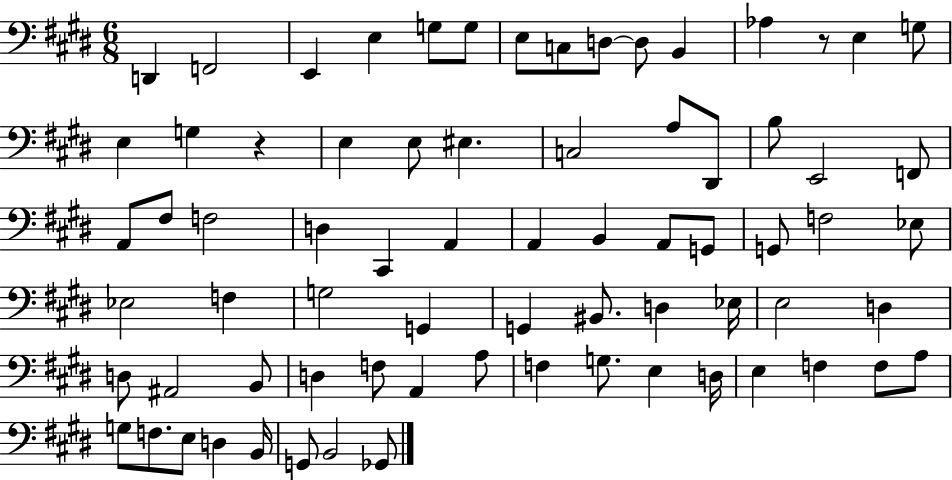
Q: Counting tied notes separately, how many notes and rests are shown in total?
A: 73